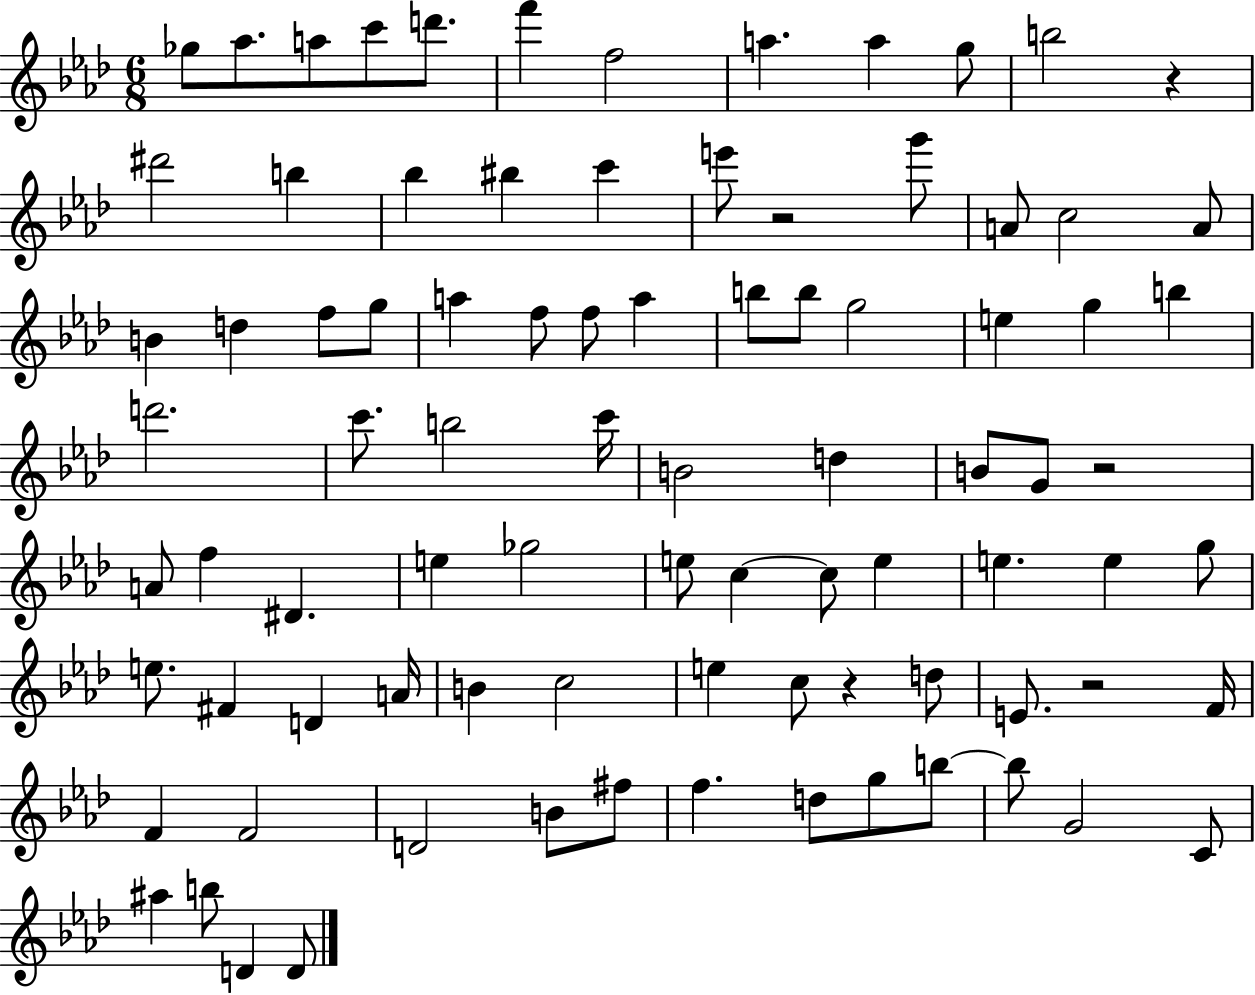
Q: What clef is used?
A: treble